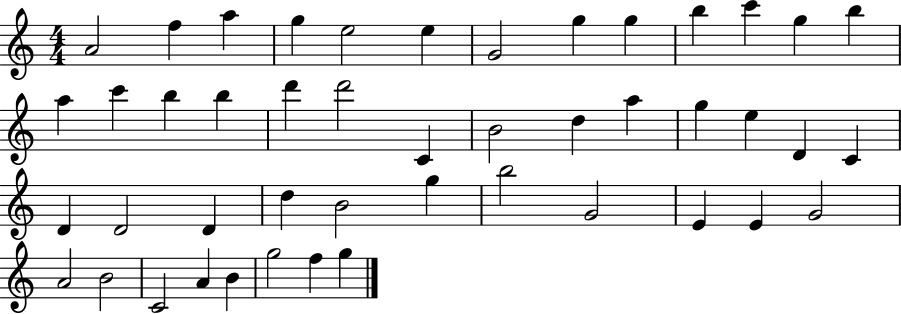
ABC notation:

X:1
T:
M:4/4
L:1/8
K:C
A4 f2 a2 | g2 e4 e2 | G4 g2 g2 | b2 c'2 g2 b2 |
a2 c'2 b2 b2 | d'2 d'4 C2 | B4 d2 a2 | g2 e2 D2 C2 |
D2 D4 D2 | d2 B4 g2 | b4 G4 | E2 E2 G4 |
A4 B4 | C4 A2 B2 | g4 f2 g2 |]